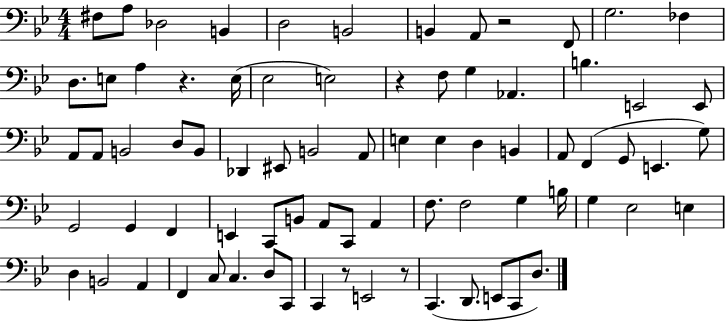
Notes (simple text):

F#3/e A3/e Db3/h B2/q D3/h B2/h B2/q A2/e R/h F2/e G3/h. Fb3/q D3/e. E3/e A3/q R/q. E3/s Eb3/h E3/h R/q F3/e G3/q Ab2/q. B3/q. E2/h E2/e A2/e A2/e B2/h D3/e B2/e Db2/q E#2/e B2/h A2/e E3/q E3/q D3/q B2/q A2/e F2/q G2/e E2/q. G3/e G2/h G2/q F2/q E2/q C2/e B2/e A2/e C2/e A2/q F3/e. F3/h G3/q B3/s G3/q Eb3/h E3/q D3/q B2/h A2/q F2/q C3/e C3/q. D3/e C2/e C2/q R/e E2/h R/e C2/q. D2/e. E2/e C2/e D3/e.